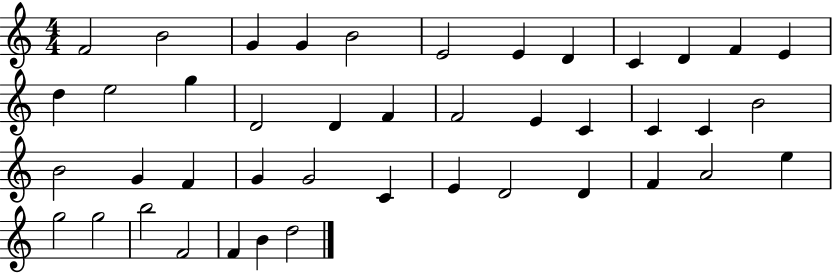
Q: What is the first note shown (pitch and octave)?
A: F4